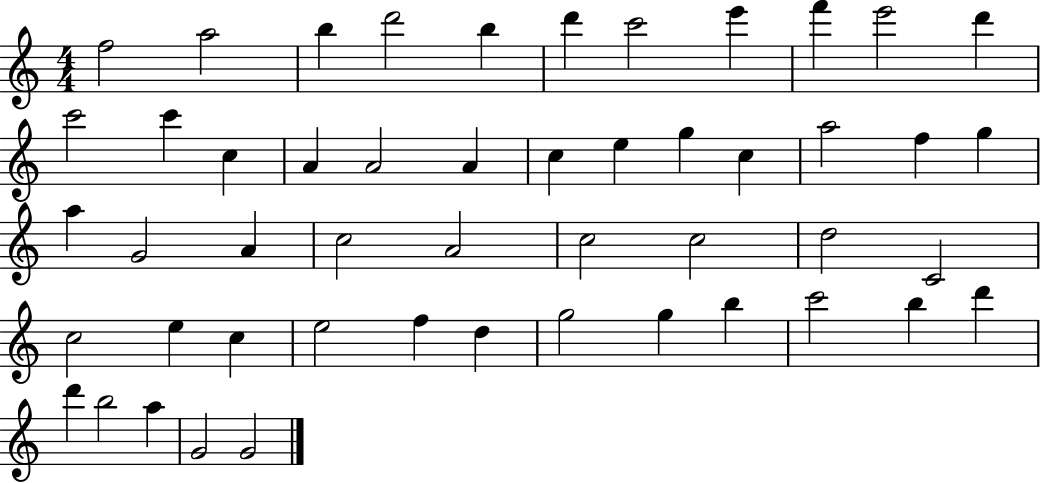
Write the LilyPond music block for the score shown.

{
  \clef treble
  \numericTimeSignature
  \time 4/4
  \key c \major
  f''2 a''2 | b''4 d'''2 b''4 | d'''4 c'''2 e'''4 | f'''4 e'''2 d'''4 | \break c'''2 c'''4 c''4 | a'4 a'2 a'4 | c''4 e''4 g''4 c''4 | a''2 f''4 g''4 | \break a''4 g'2 a'4 | c''2 a'2 | c''2 c''2 | d''2 c'2 | \break c''2 e''4 c''4 | e''2 f''4 d''4 | g''2 g''4 b''4 | c'''2 b''4 d'''4 | \break d'''4 b''2 a''4 | g'2 g'2 | \bar "|."
}